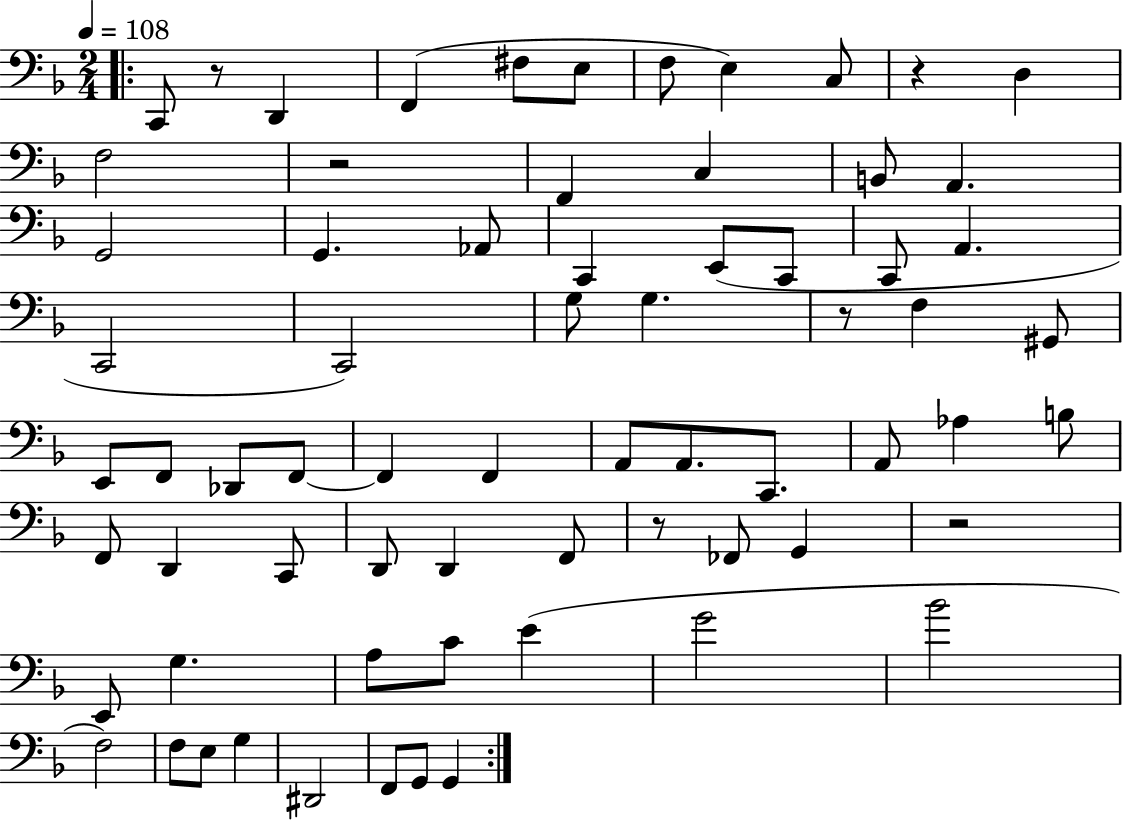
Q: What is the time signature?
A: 2/4